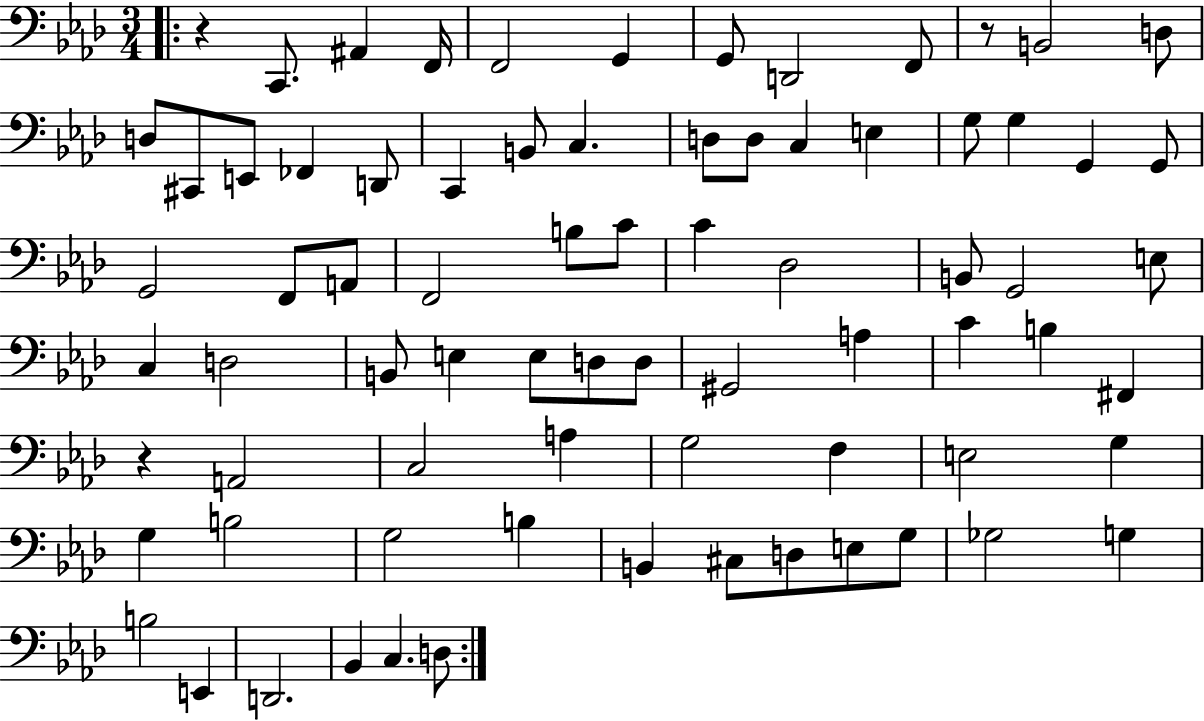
R/q C2/e. A#2/q F2/s F2/h G2/q G2/e D2/h F2/e R/e B2/h D3/e D3/e C#2/e E2/e Fb2/q D2/e C2/q B2/e C3/q. D3/e D3/e C3/q E3/q G3/e G3/q G2/q G2/e G2/h F2/e A2/e F2/h B3/e C4/e C4/q Db3/h B2/e G2/h E3/e C3/q D3/h B2/e E3/q E3/e D3/e D3/e G#2/h A3/q C4/q B3/q F#2/q R/q A2/h C3/h A3/q G3/h F3/q E3/h G3/q G3/q B3/h G3/h B3/q B2/q C#3/e D3/e E3/e G3/e Gb3/h G3/q B3/h E2/q D2/h. Bb2/q C3/q. D3/e